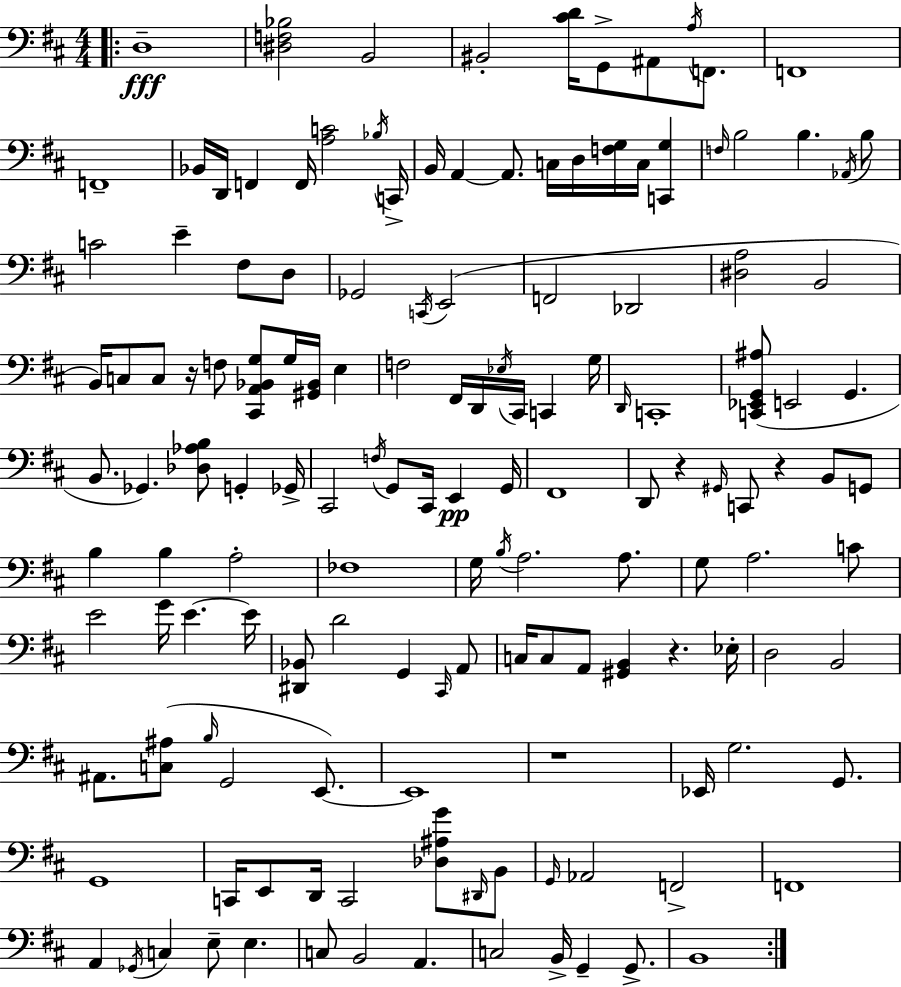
{
  \clef bass
  \numericTimeSignature
  \time 4/4
  \key d \major
  \repeat volta 2 { \bar ".|:" d1--\fff | <dis f bes>2 b,2 | bis,2-. <cis' d'>16 g,8-> ais,8 \acciaccatura { a16 } f,8. | f,1 | \break f,1-- | bes,16 d,16 f,4 f,16 <a c'>2 \acciaccatura { bes16 } c,16-> | b,16 a,4~ a,8. c16 d16 <f g>16 c16 <c, g>4 | \grace { f16 } b2 b4. \acciaccatura { aes,16 } b8 | \break c'2 e'4-- fis8 d8 | ges,2 \acciaccatura { c,16 } e,2( | f,2 des,2 | <dis a>2 b,2 | \break b,16) c8 c8 r16 f8 <cis, a, bes, g>8 g16 <gis, bes,>16 e4 | f2 fis,16 d,16 \acciaccatura { ees16 } cis,16 c,4 g16 | \grace { d,16 } c,1-. | <c, ees, g, ais>8( e,2 g,4. | \break b,8. ges,4.) <des aes b>8 g,4-. ges,16-> | cis,2 \acciaccatura { f16 } g,8 cis,16 e,4\pp g,16 | fis,1 | d,8 r4 \grace { gis,16 } c,8 r4 b,8 g,8 | \break b4 b4 a2-. | fes1 | g16 \acciaccatura { b16 } a2. a8. | g8 a2. c'8 | \break e'2 g'16 e'4.~ e'16 | <dis, bes,>8 d'2 g,4 \grace { cis,16 } a,8 | c16 c8 a,8 <gis, b,>4 r4. ees16-. | d2 b,2 | \break ais,8. <c ais>8( \grace { b16 } g,2 e,8.~) | e,1 | r1 | ees,16 g2. g,8. | \break g,1 | c,16 e,8 d,16 c,2 <des ais g'>8 \grace { dis,16 } b,8 | \grace { g,16 } aes,2 f,2-> | f,1 | \break a,4 \acciaccatura { ges,16 } c4 e8-- e4. | c8 b,2 a,4. | c2 b,16-> g,4-- g,8.-> | b,1 | \break }
}